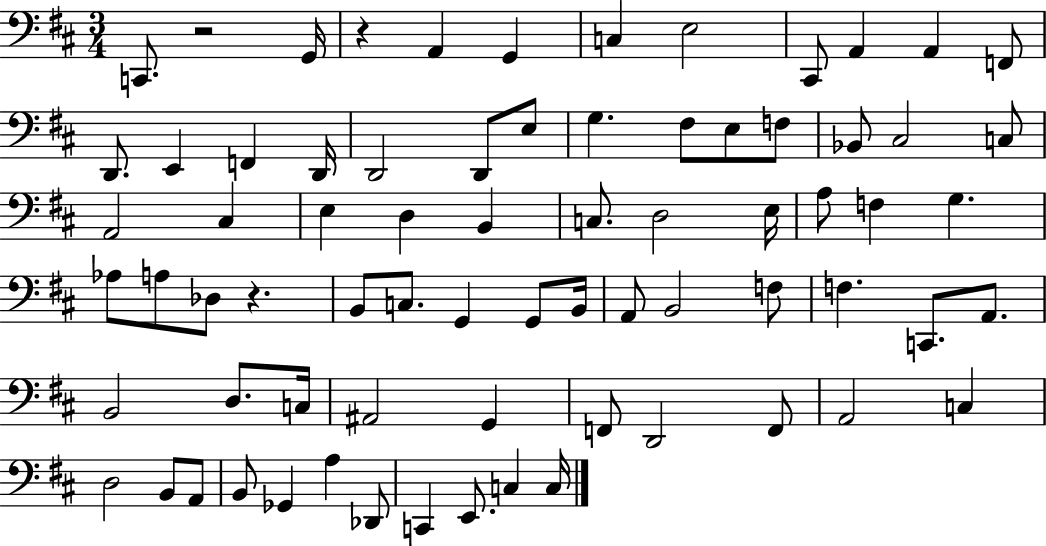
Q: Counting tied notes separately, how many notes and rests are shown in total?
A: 73